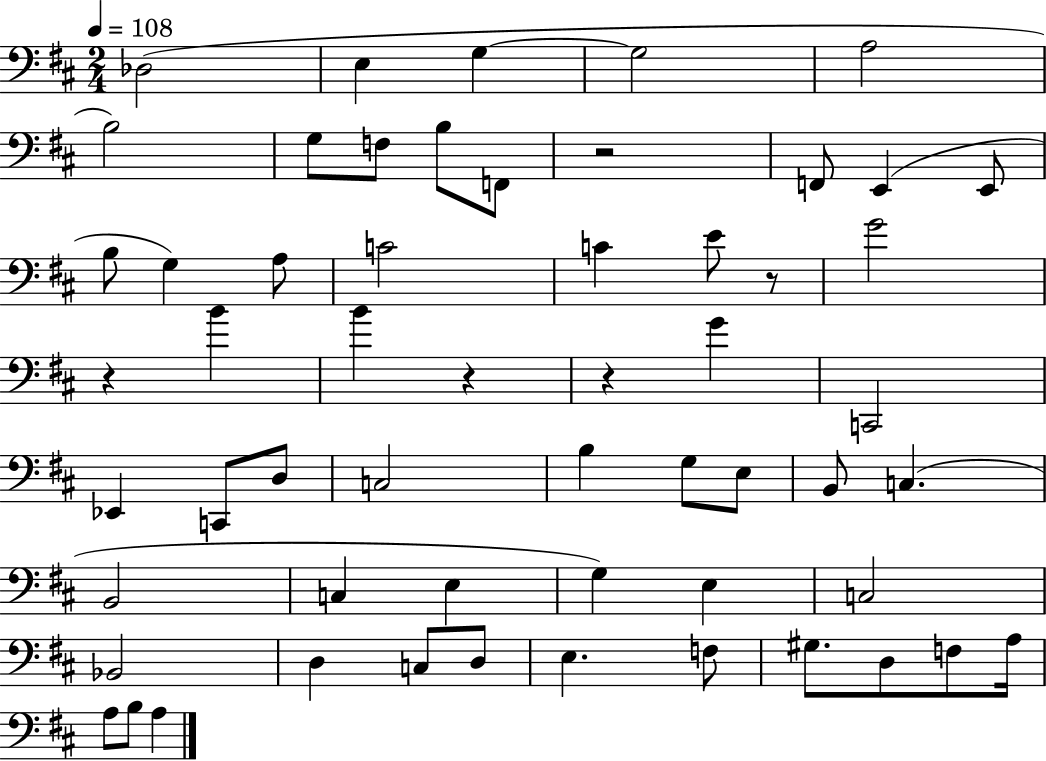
X:1
T:
M:2/4
L:1/8
Q:1/4=108
K:D clef=bass
(_D,4 | E,2 G,2- | G,4 | A,4 |
B,4) | G, =F, B, =F,, | z4 | =F,, (E,,2 E,, |
B, G,2) A, | =C4 | =C2 E z | G4 |
z2 B2 | B2 z2 | z2 G2 | =C,,4 |
_E,,2 =C,, D, | =C,4 | B,2 G, E, | B,, (=C,3 |
B,,4 | =C,2 E,2 | G,2) E,2 | =C,4 |
_B,,4 | D,2 =C, D, | E,3 =F, | ^G,3/2 D, =F, A,/2 |
A, B, A,2 |]